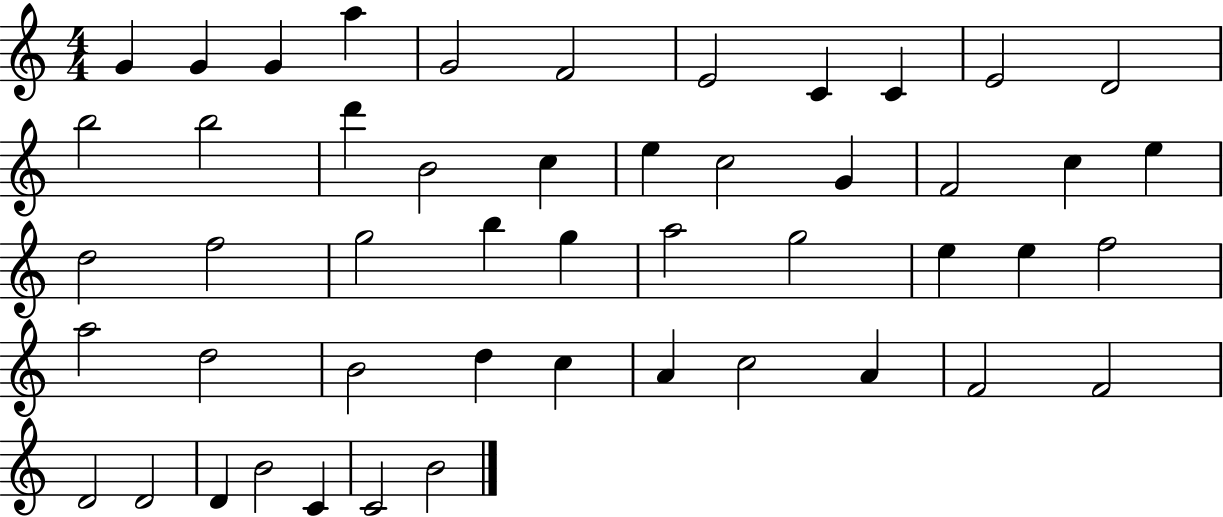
X:1
T:
M:4/4
L:1/8
K:C
G2 G2 G2 a2 | G4 F4 | E4 C2 C2 | E4 D4 |
b4 b4 | d'2 B4 c2 | e2 c4 G2 | F4 c2 e2 |
d4 f4 | g4 b2 g2 | a4 g4 | e2 e2 f4 |
a4 d4 | B4 d2 c2 | A2 c4 A2 | F4 F4 |
D4 D4 | D2 B4 C2 | C4 B4 |]